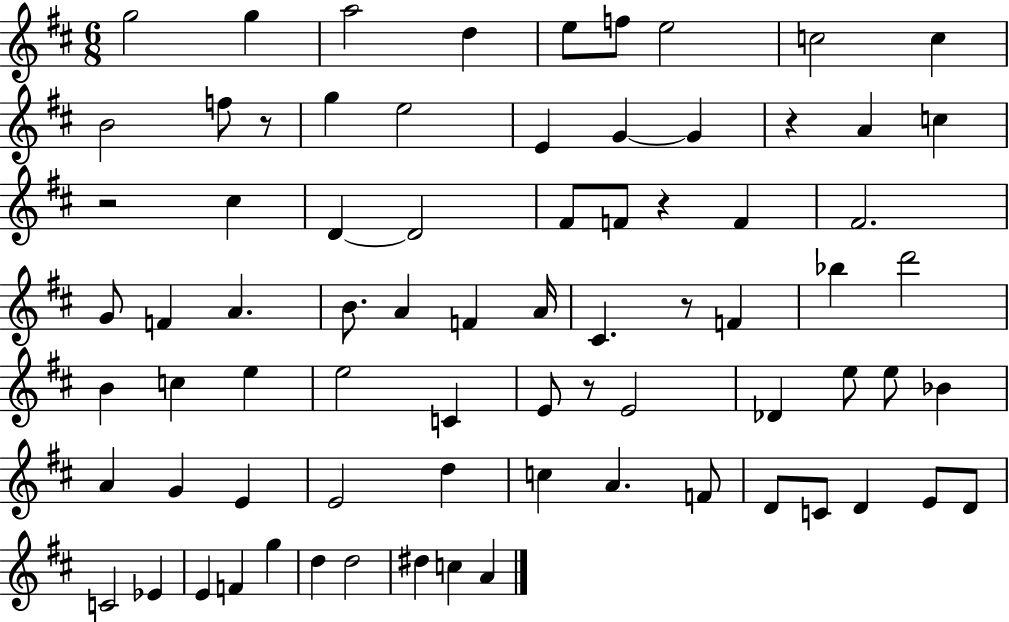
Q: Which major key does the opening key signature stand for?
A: D major